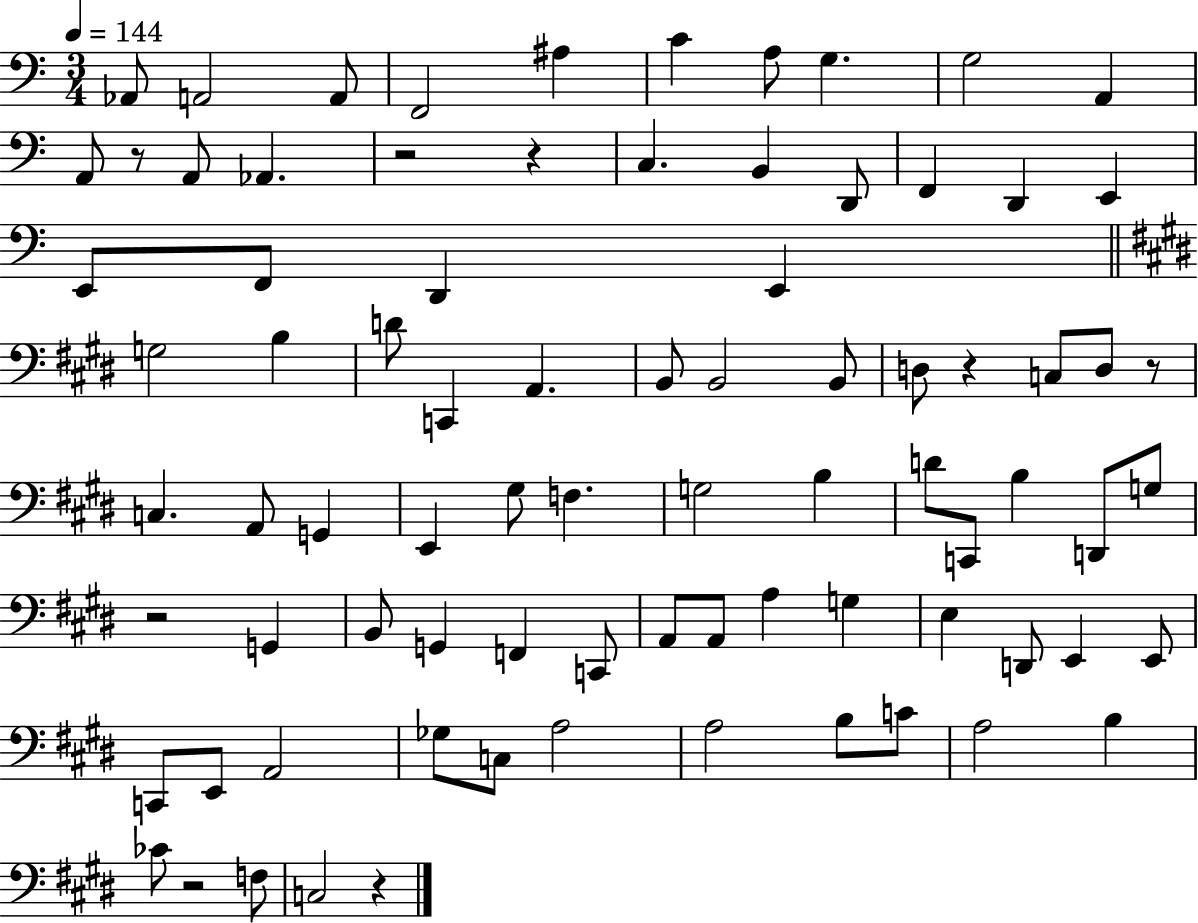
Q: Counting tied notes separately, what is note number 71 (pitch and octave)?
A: B3